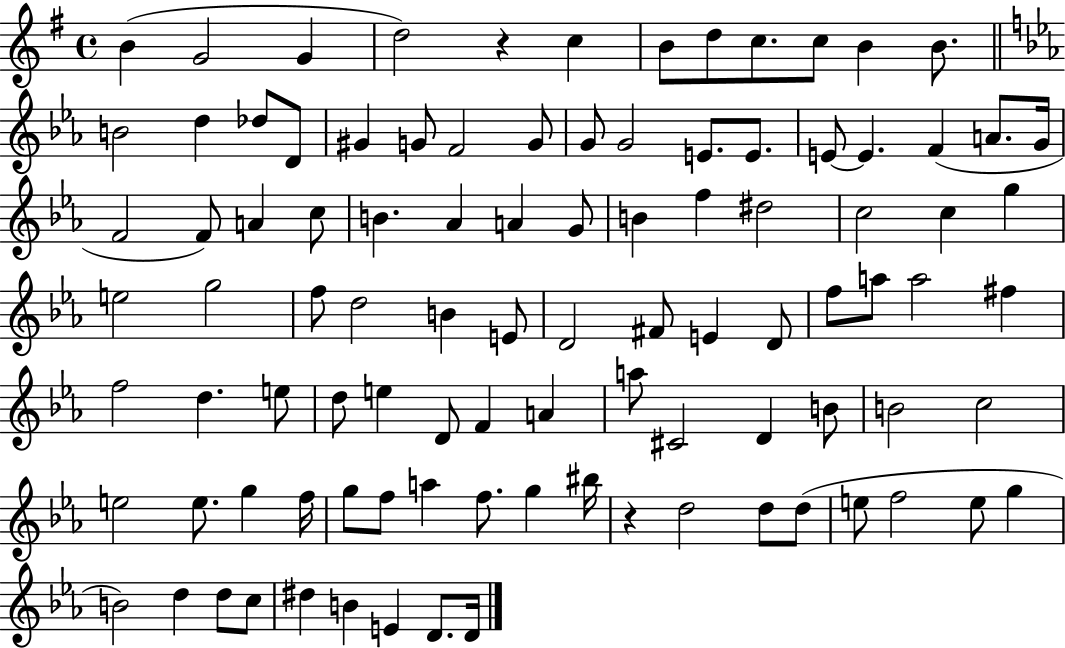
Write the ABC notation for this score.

X:1
T:
M:C
L:1/8
K:G
(B2 G4 G2 | d4) z2 c2 | B d c3/2 c B2 B3/2 ||
K:Eb
=B4 d2 _d =D | ^G2 =G F4 =G | G G4 =E3/2 =E3/2 | =E- =E3 (F2 =A3/2 G/2 |
F4 F) =A2 c | =B3 A2 =A2 G | =B2 f2 ^d4 | c4 c2 g2 |
=e4 g4 | f d4 =B2 =E | D4 ^F =E2 D | f =a =a4 ^f2 |
f4 d3 =e | d =e2 D F2 =A2 | =a ^C4 D2 =B | =B4 c4 |
=e4 =e3/2 g2 f/2 | g f =a2 f3/2 g2 ^b/2 | z2 d4 d (d | =e f4 =e g2 |
=B4) d2 d c | ^d2 =B2 =E2 =D3/2 =D/2 |]